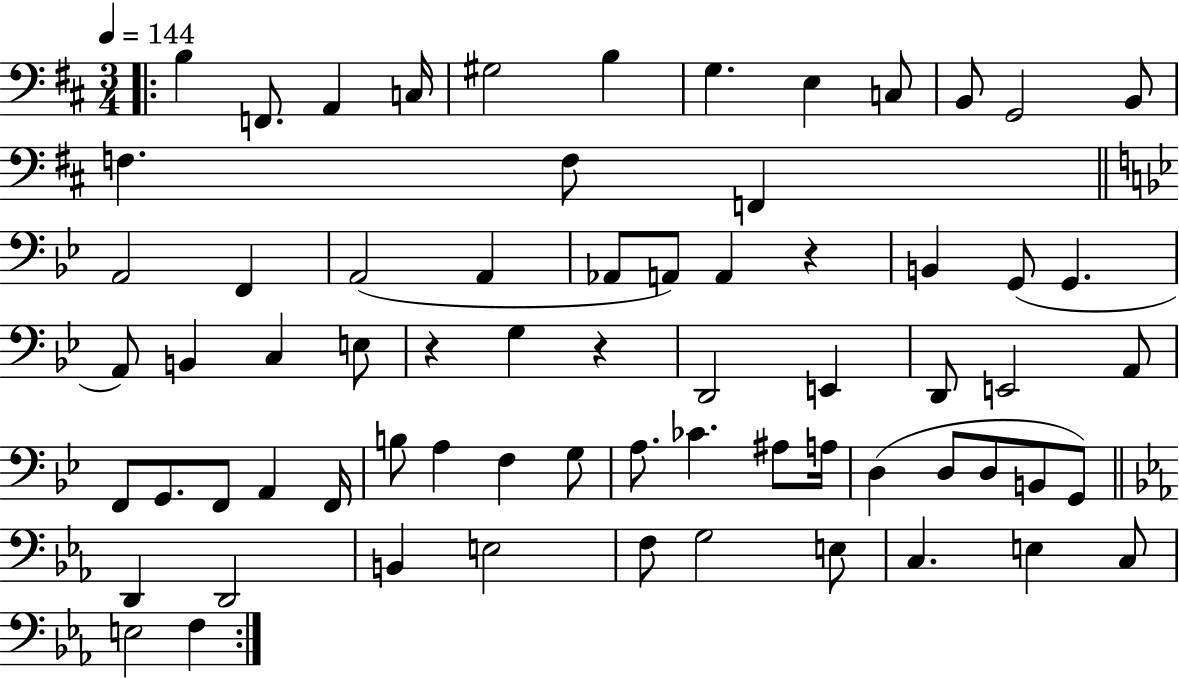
{
  \clef bass
  \numericTimeSignature
  \time 3/4
  \key d \major
  \tempo 4 = 144
  \repeat volta 2 { \bar ".|:" b4 f,8. a,4 c16 | gis2 b4 | g4. e4 c8 | b,8 g,2 b,8 | \break f4. f8 f,4 | \bar "||" \break \key bes \major a,2 f,4 | a,2( a,4 | aes,8 a,8) a,4 r4 | b,4 g,8( g,4. | \break a,8) b,4 c4 e8 | r4 g4 r4 | d,2 e,4 | d,8 e,2 a,8 | \break f,8 g,8. f,8 a,4 f,16 | b8 a4 f4 g8 | a8. ces'4. ais8 a16 | d4( d8 d8 b,8 g,8) | \break \bar "||" \break \key ees \major d,4 d,2 | b,4 e2 | f8 g2 e8 | c4. e4 c8 | \break e2 f4 | }
}